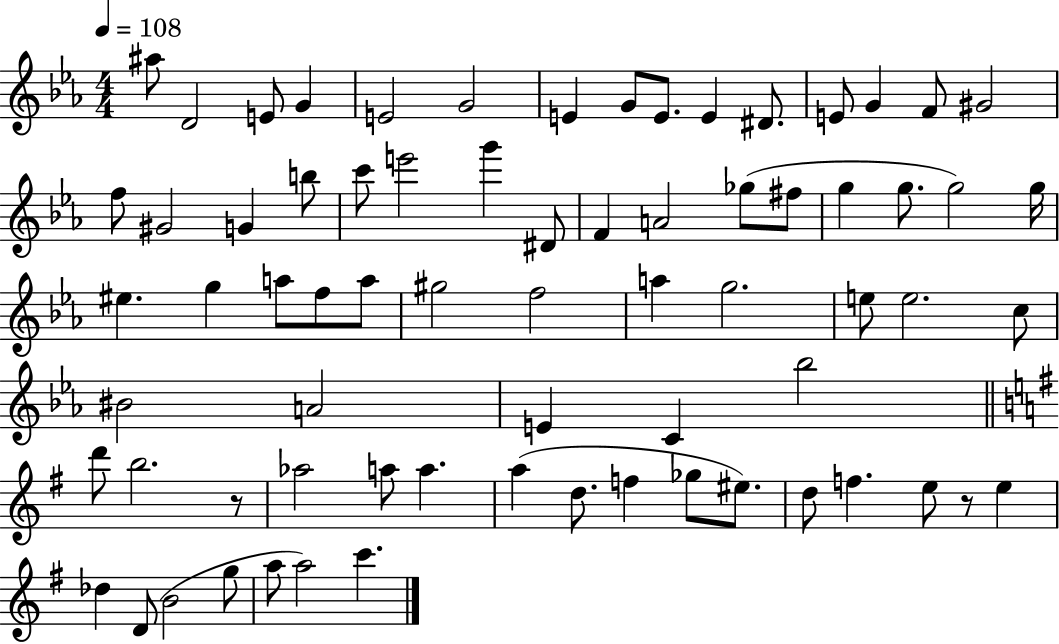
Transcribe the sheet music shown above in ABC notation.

X:1
T:
M:4/4
L:1/8
Q:1/4=108
K:Eb
^a D4 =E G2 | =E4 G4 | =E2 G =E3/2 =E2 ^D3/2 | =E G2 F ^G4 |
f ^G4 =G2 =b | c' =e'4 g'2 ^D | F2 =A4 (_g ^f | g2 g3/2 g4) g/2 |
^e3 g2 =a f =a | ^g4 f4 | =a2 g6 | =e =e6 c |
^B4 =A4 | =E2 C2 b4 ||
K:G
d' b6 z | _a4 =a =a3 | (a2 d3/2 =f2 _g ^e3/2) | d =f3 e z e2 |
_d2 (=D B4 g | a a4) c'3 |]